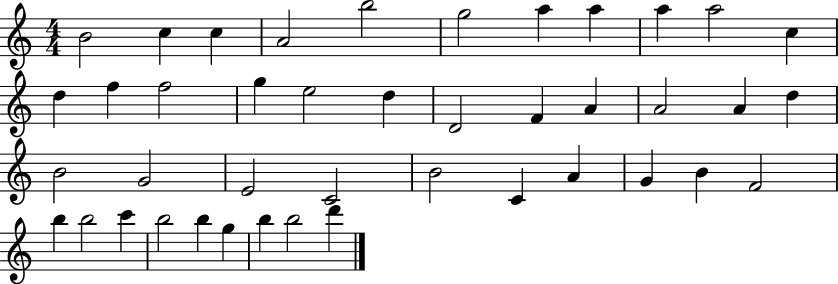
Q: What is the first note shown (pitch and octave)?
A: B4